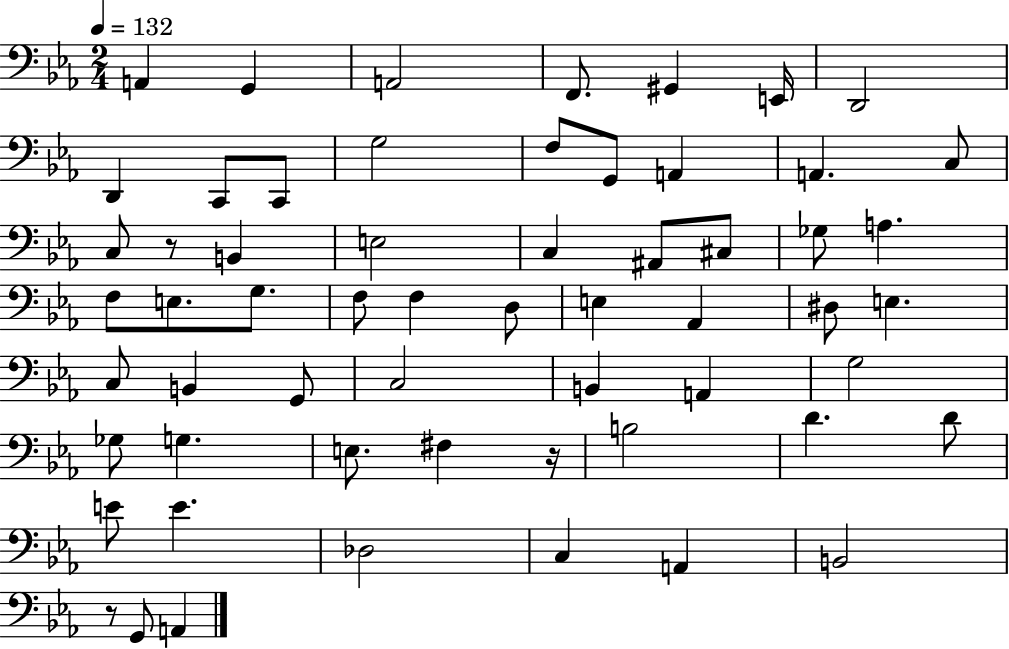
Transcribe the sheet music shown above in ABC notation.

X:1
T:
M:2/4
L:1/8
Q:1/4=132
K:Eb clef=bass
=A,,2 G,,2 | =A,,4 | F,,3/2 ^G,,2 =E,,/2 | D,,4 |
D,,2 C,, C,, | G,4 | F, G,, =A,,2 | =A,,3 C, |
C, z =B,,2 | =E,4 | C,2 ^A,, ^C, | _G, =A,3 |
F, =E,3/2 G,3/2 | F, F,2 D, | =E,2 A,,2 | ^D, =E,3 |
C, =B,,2 G,, | C,4 | =B,,2 =A,,2 | G,4 |
_G, =G,3 | =E,3/2 ^F,2 z/2 | =B,4 | D3 D |
=E =E3 | _D,4 | C,2 =A,,2 | =B,,4 |
z G,, =A,,2 |]